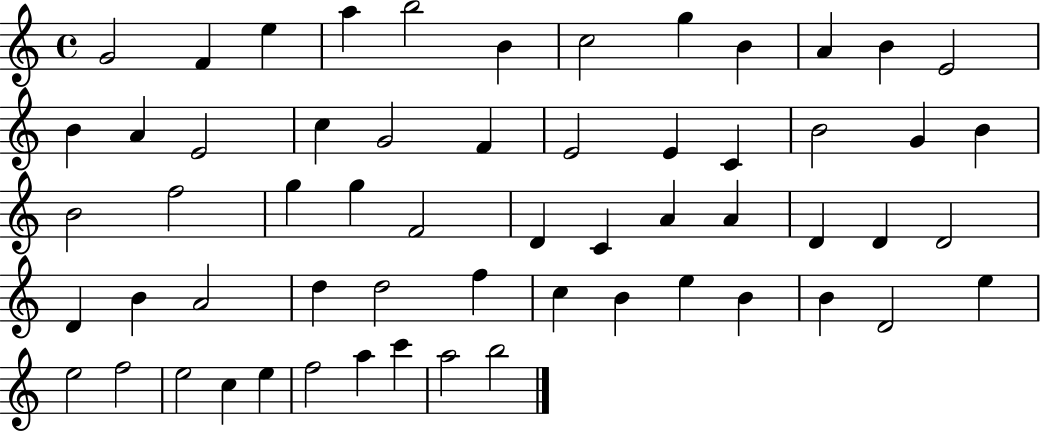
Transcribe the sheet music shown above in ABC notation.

X:1
T:
M:C
L:1/8
K:C
G4 F2 e2 | a2 b4 B2 | c4 g2 B2 | A2 B2 E4 |
B2 A2 E4 | c2 G4 F2 | E4 E2 C2 | B4 G2 B2 |
B4 f4 | g2 g2 F4 | D2 C2 A2 A2 | D2 D2 D4 |
D2 B2 A4 | d2 d4 f2 | c2 B2 e2 B2 | B2 D4 e2 |
e4 f4 | e4 c2 e2 | f4 a2 c'2 | a4 b4 |]